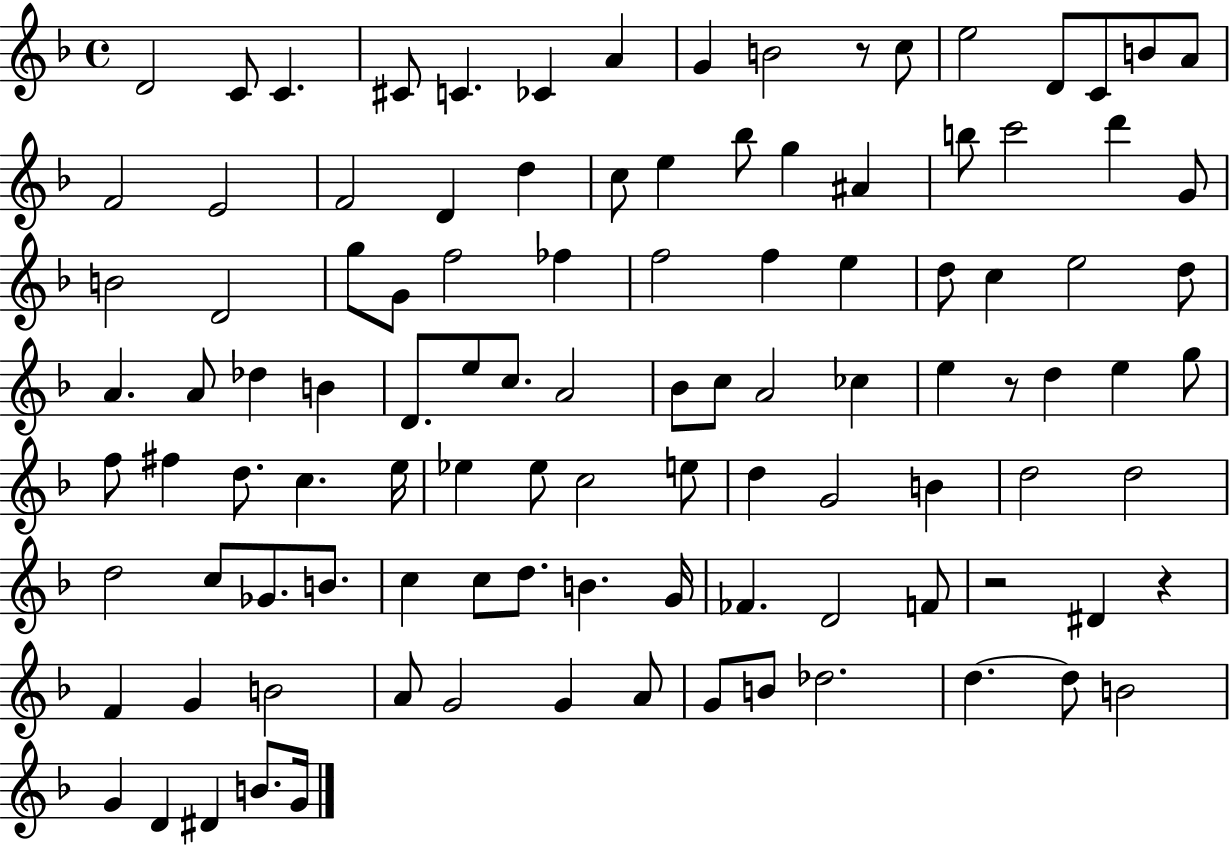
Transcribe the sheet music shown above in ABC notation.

X:1
T:
M:C
L:1/8
K:F
D4 C C3 | ^C =C3 _C2 A2 | G2 =B4 z c | e4 D C =B A |
F4 E4 | F4 D2 d2 | c e2 b g2 ^A2 | =b c'4 d'2 G |
=B4 D4 | g G f4 _f2 | f4 f2 e2 | d c2 e4 d |
A3 A _d2 =B2 | D3/2 e c3/2 A4 | B c A4 _c2 | e2 z d2 e2 g |
f ^f2 d3/2 c3 e/2 | _e2 _e c4 =e | d2 G4 =B2 | d4 d4 |
d4 c _G3/2 =B3/2 | c2 c d3/2 =B3 G/2 | _F3 D4 =F | z4 ^D2 z2 |
F2 G2 =B4 | A G4 G2 A | G =B _d6 | d3- d =B4 |
G2 D2 ^D2 =B3/2 G/2 |]